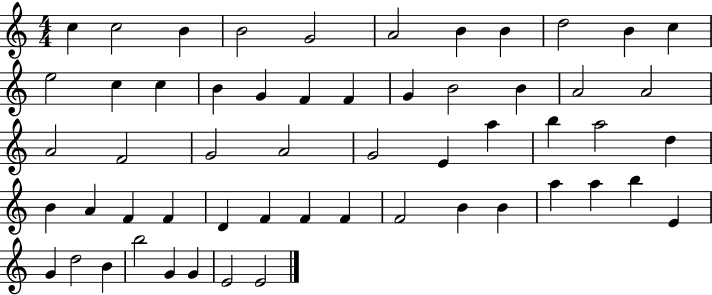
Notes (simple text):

C5/q C5/h B4/q B4/h G4/h A4/h B4/q B4/q D5/h B4/q C5/q E5/h C5/q C5/q B4/q G4/q F4/q F4/q G4/q B4/h B4/q A4/h A4/h A4/h F4/h G4/h A4/h G4/h E4/q A5/q B5/q A5/h D5/q B4/q A4/q F4/q F4/q D4/q F4/q F4/q F4/q F4/h B4/q B4/q A5/q A5/q B5/q E4/q G4/q D5/h B4/q B5/h G4/q G4/q E4/h E4/h